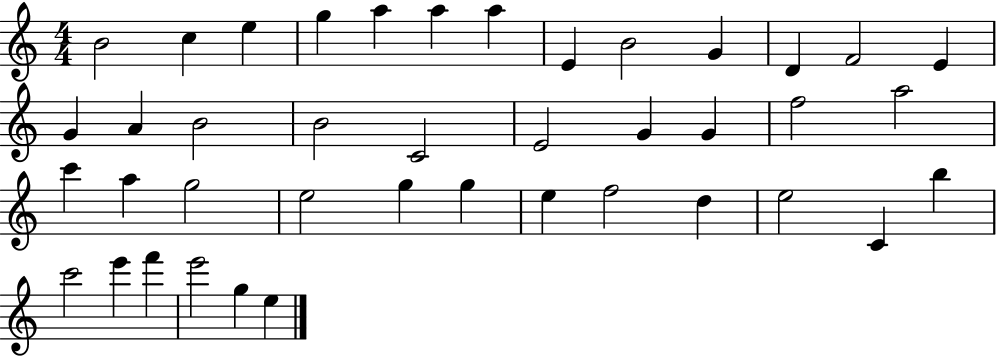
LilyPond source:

{
  \clef treble
  \numericTimeSignature
  \time 4/4
  \key c \major
  b'2 c''4 e''4 | g''4 a''4 a''4 a''4 | e'4 b'2 g'4 | d'4 f'2 e'4 | \break g'4 a'4 b'2 | b'2 c'2 | e'2 g'4 g'4 | f''2 a''2 | \break c'''4 a''4 g''2 | e''2 g''4 g''4 | e''4 f''2 d''4 | e''2 c'4 b''4 | \break c'''2 e'''4 f'''4 | e'''2 g''4 e''4 | \bar "|."
}